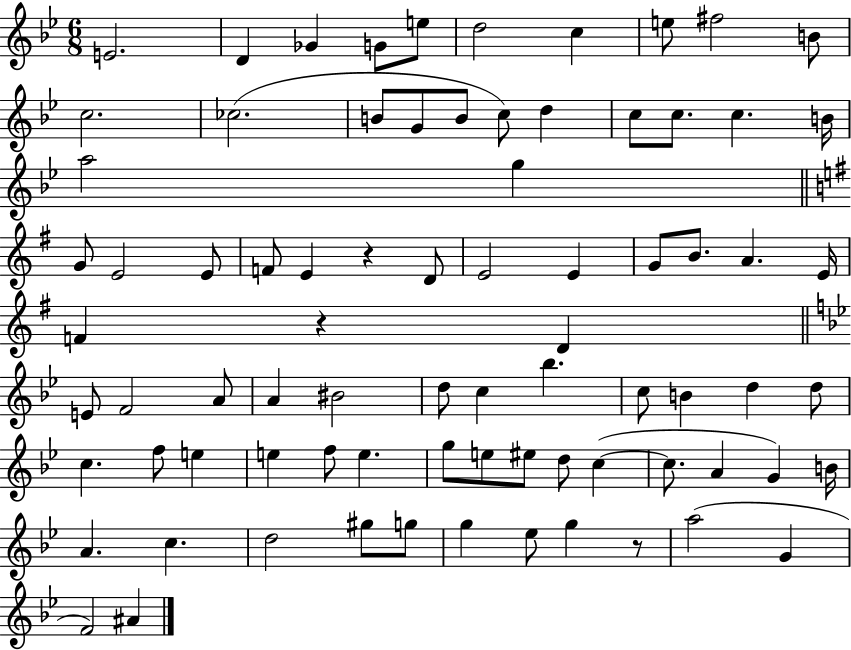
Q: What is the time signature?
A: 6/8